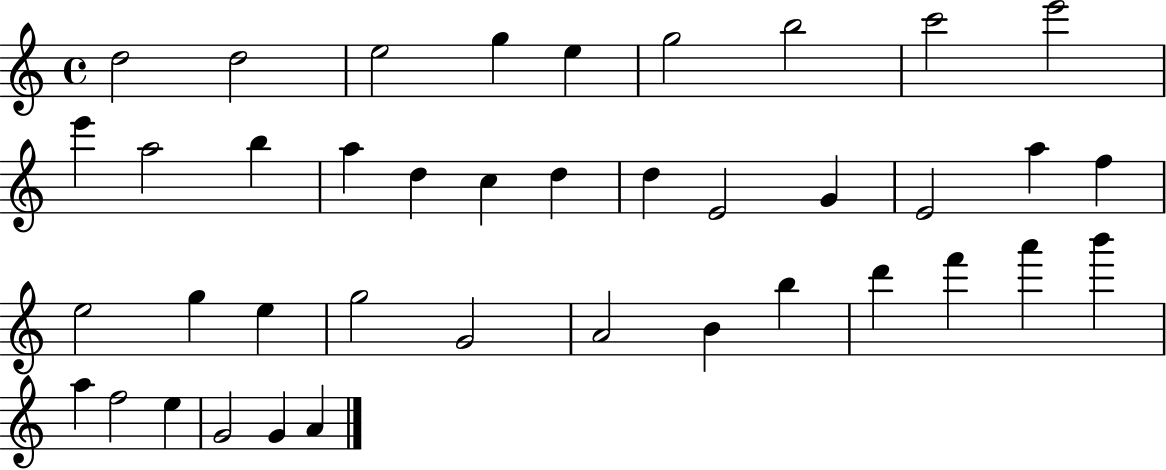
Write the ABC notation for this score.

X:1
T:
M:C
L:1/8
K:C
d4 d4 | e4 g2 e2 | g4 b4 | c'4 e'4 |
e'2 a4 b2 | a2 d2 c2 d2 | d2 E4 G2 | E4 a2 f2 |
e4 g2 e2 | g4 G4 | A4 B2 b2 | d'2 f'2 a'2 b'2 |
a2 f4 e2 | G4 G2 A2 |]